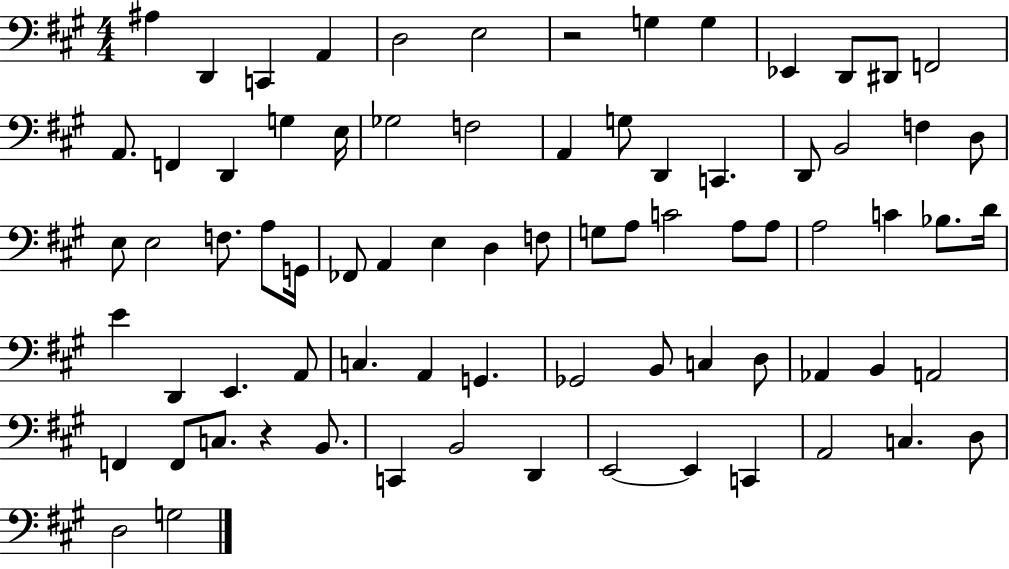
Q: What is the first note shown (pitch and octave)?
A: A#3